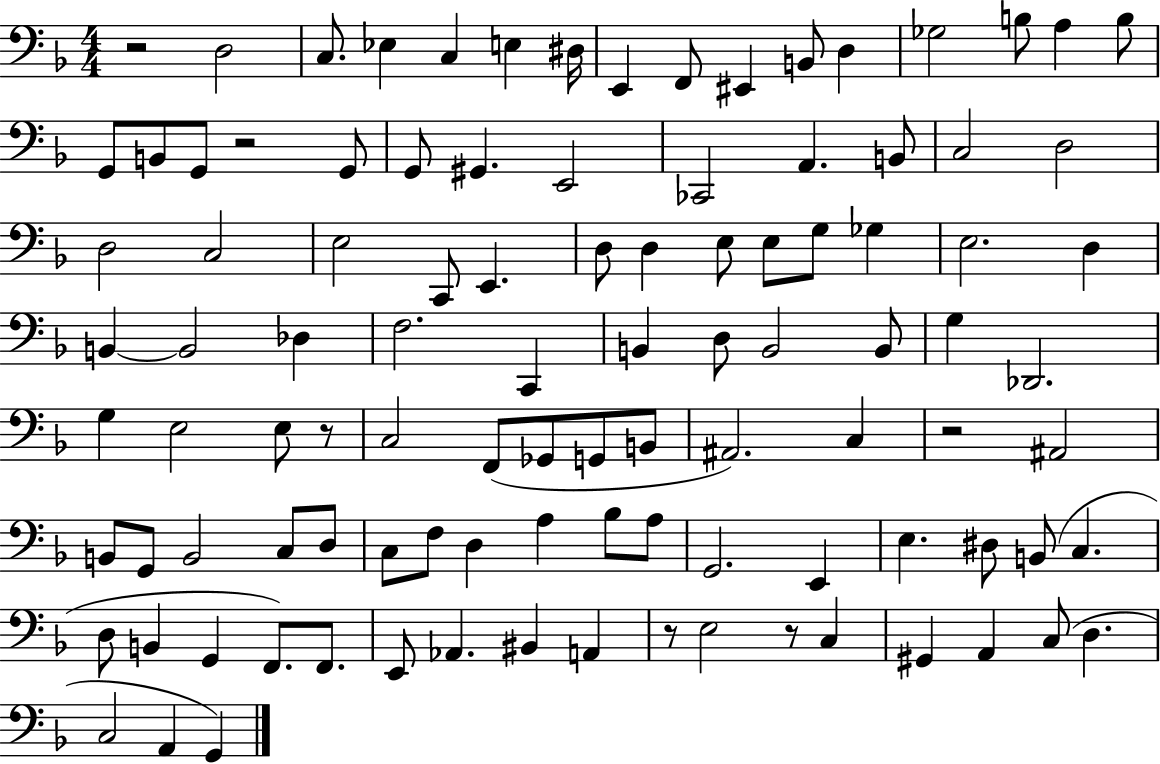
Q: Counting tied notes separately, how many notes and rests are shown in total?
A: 103